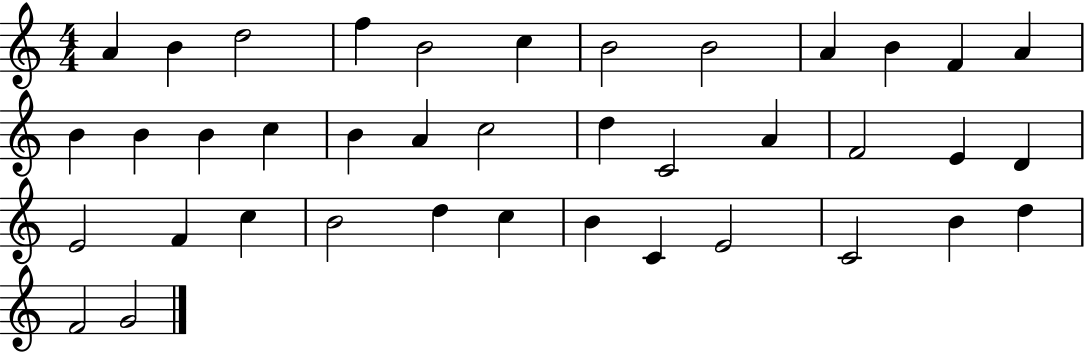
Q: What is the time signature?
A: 4/4